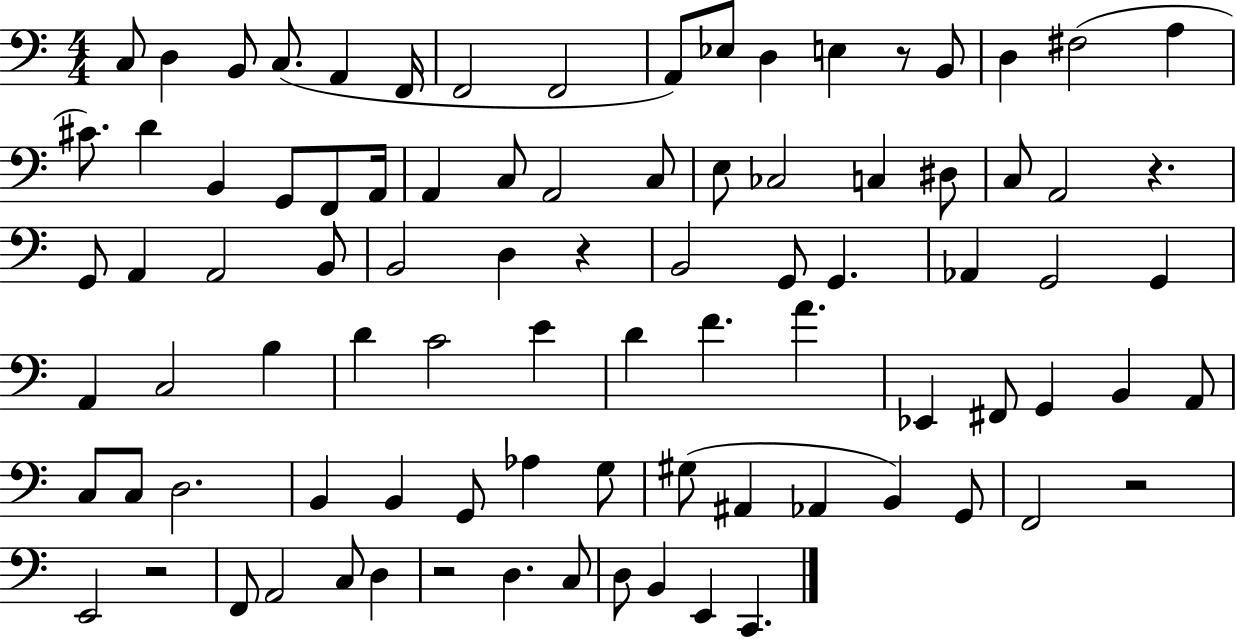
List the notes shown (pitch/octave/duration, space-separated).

C3/e D3/q B2/e C3/e. A2/q F2/s F2/h F2/h A2/e Eb3/e D3/q E3/q R/e B2/e D3/q F#3/h A3/q C#4/e. D4/q B2/q G2/e F2/e A2/s A2/q C3/e A2/h C3/e E3/e Cb3/h C3/q D#3/e C3/e A2/h R/q. G2/e A2/q A2/h B2/e B2/h D3/q R/q B2/h G2/e G2/q. Ab2/q G2/h G2/q A2/q C3/h B3/q D4/q C4/h E4/q D4/q F4/q. A4/q. Eb2/q F#2/e G2/q B2/q A2/e C3/e C3/e D3/h. B2/q B2/q G2/e Ab3/q G3/e G#3/e A#2/q Ab2/q B2/q G2/e F2/h R/h E2/h R/h F2/e A2/h C3/e D3/q R/h D3/q. C3/e D3/e B2/q E2/q C2/q.